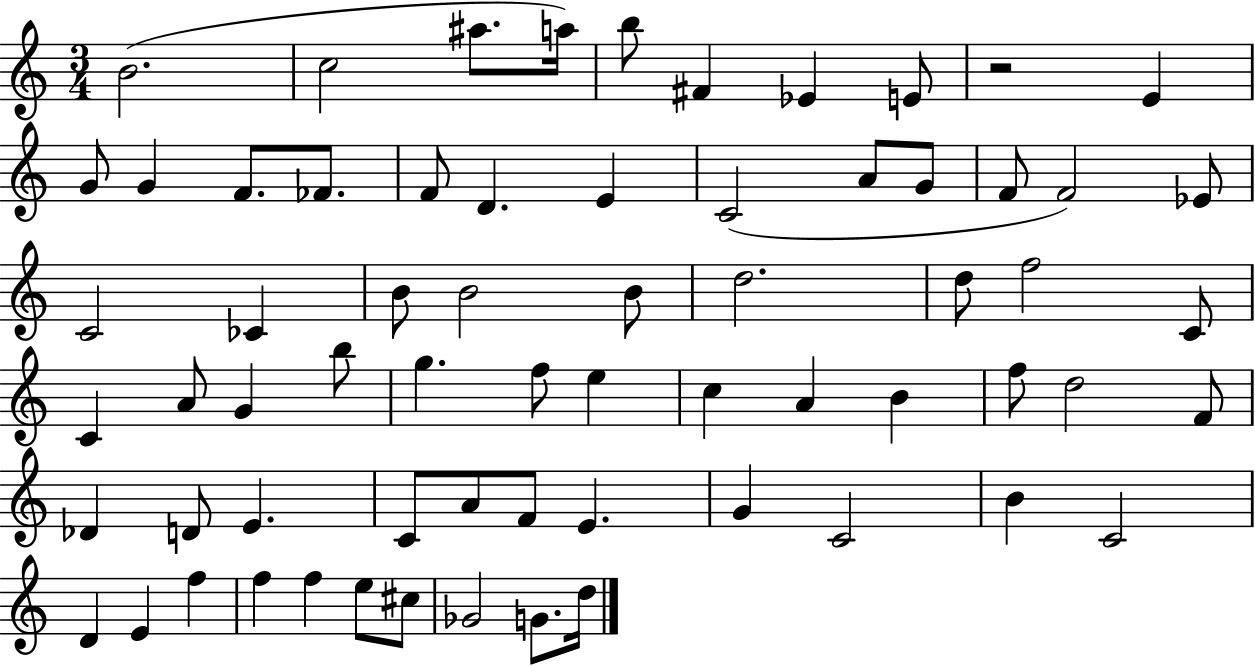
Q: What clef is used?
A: treble